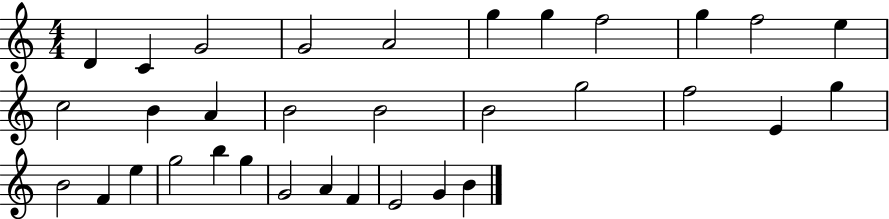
{
  \clef treble
  \numericTimeSignature
  \time 4/4
  \key c \major
  d'4 c'4 g'2 | g'2 a'2 | g''4 g''4 f''2 | g''4 f''2 e''4 | \break c''2 b'4 a'4 | b'2 b'2 | b'2 g''2 | f''2 e'4 g''4 | \break b'2 f'4 e''4 | g''2 b''4 g''4 | g'2 a'4 f'4 | e'2 g'4 b'4 | \break \bar "|."
}